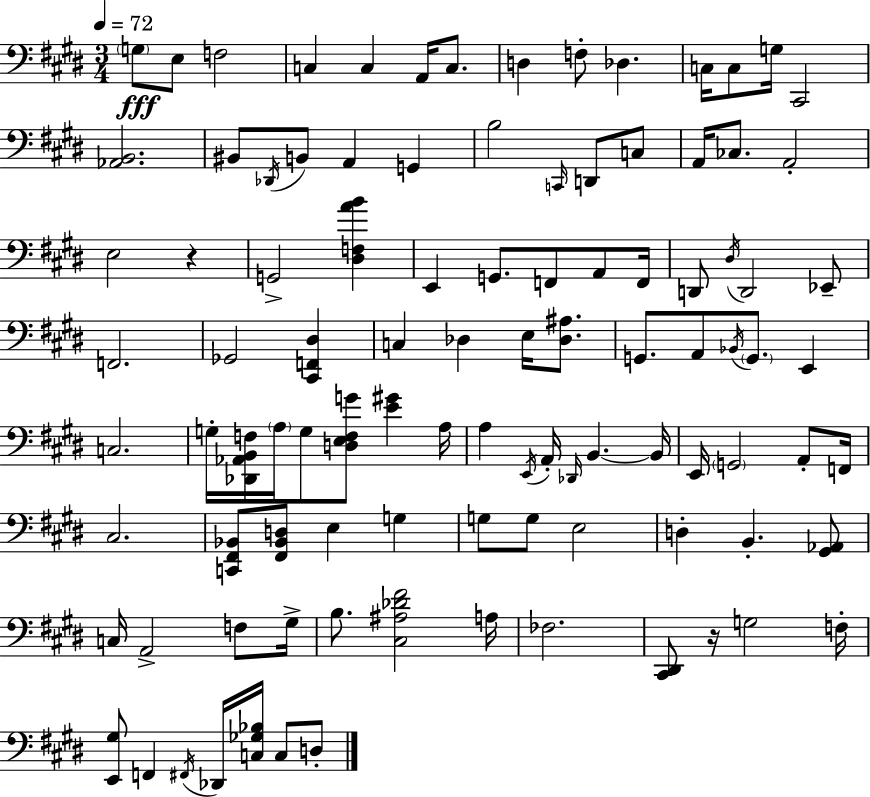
X:1
T:
M:3/4
L:1/8
Q:1/4=72
K:E clef=bass
!fff!=G, E, =F,4 | =C,2 =C,2 A,,/2 =C,3/2 | =D,2 .=F, _D,3 | =C,/2 =C, =G,/2 ^C,,4 |
[_A,,B,,]6 | ^B,, {/_D,,/2} =B,, A,,2 =G,,2 | B,4 {=C,,/2} =D,, =C, | A,,/2 _C,3/2 .A,,4 |
E,4 z2 | !accent!=G,,4 [D,=F,AB]2 | E,,2 =G,,3/2 =F,, A,, =F,,/2 | =D,, {/^D,/2} =D,,4 !tenuto!_E,, |
=F,,6 | _G,,4 [C,,=F,,D,]2 | =C,2 _D,2 E,/2 [_D,^A,]3/2 | =G,,3/2 A,, {/_B,,/2} =G,,3/2 E,,2 |
=C,6 | .=G,/2 [_D,,_A,,B,,=F,]/2 =A,/2 =G, [=D,E,=F,=G] [E^G]2 =A,/2 | A,2 {/E,,/2} .A,,/2 {_D,,/2} B,,3- B,,/2 | E,,/2 =G,,4 .A,, =F,,/2 |
C,6 | [=C,,F,,_B,,] [F,,_B,,=D,] E,2 =G,2 | =G, =G, E,4 | .=D,2 .B,,3 [G,,_A,,] |
=C,/2 !accent!A,,4 =F, !accent!G,/2 | B,3/2 [C,^A,_DF]4 =A,/2 | _F,6 | [C,,D,,] z/2 =G,4 .=F,/2 |
[E,,G,] =F,,2 {/^F,,/2} _D,,/2 [=C,_G,_B,]/2 =C, .=D, |]